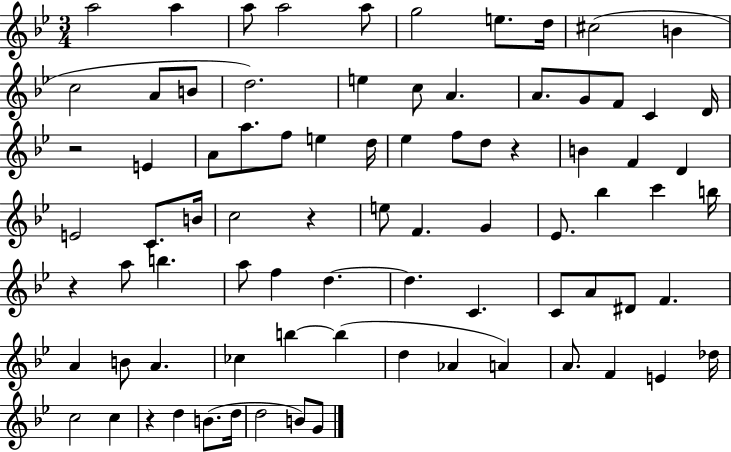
{
  \clef treble
  \numericTimeSignature
  \time 3/4
  \key bes \major
  a''2 a''4 | a''8 a''2 a''8 | g''2 e''8. d''16 | cis''2( b'4 | \break c''2 a'8 b'8 | d''2.) | e''4 c''8 a'4. | a'8. g'8 f'8 c'4 d'16 | \break r2 e'4 | a'8 a''8. f''8 e''4 d''16 | ees''4 f''8 d''8 r4 | b'4 f'4 d'4 | \break e'2 c'8. b'16 | c''2 r4 | e''8 f'4. g'4 | ees'8. bes''4 c'''4 b''16 | \break r4 a''8 b''4. | a''8 f''4 d''4.~ | d''4. c'4. | c'8 a'8 dis'8 f'4. | \break a'4 b'8 a'4. | ces''4 b''4~ b''4( | d''4 aes'4 a'4) | a'8. f'4 e'4 des''16 | \break c''2 c''4 | r4 d''4 b'8.( d''16 | d''2 b'8) g'8 | \bar "|."
}